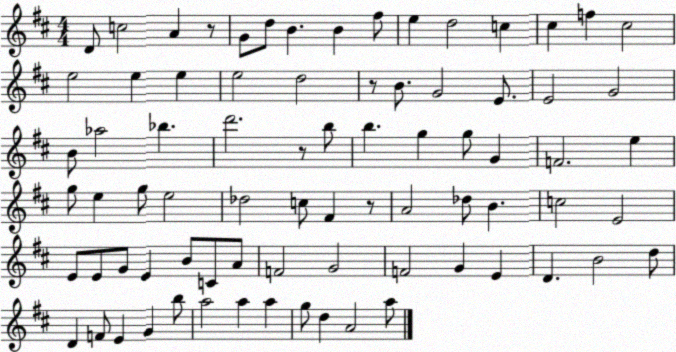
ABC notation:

X:1
T:
M:4/4
L:1/8
K:D
D =c4 A2 z | G d B3 B2 f | e2 d4 =c2 | c2 =f2 c4 |
e4 e2 e2 | e4 d4 | z B3/2 G4 E3/2 | E4 G4 |
B _a4 _b3 | d'6 z b | b3 g2 g G2 | =F6 e2 |
g e2 g e4 | _d4 =c F2 z | A4 _d B3 | =c4 E4 |
E E G E2 B =C A | =F4 G4 | =F4 G2 E2 | D3 B4 d |
D2 =F E2 G2 b | a4 a2 a2 | g d2 A4 a |]